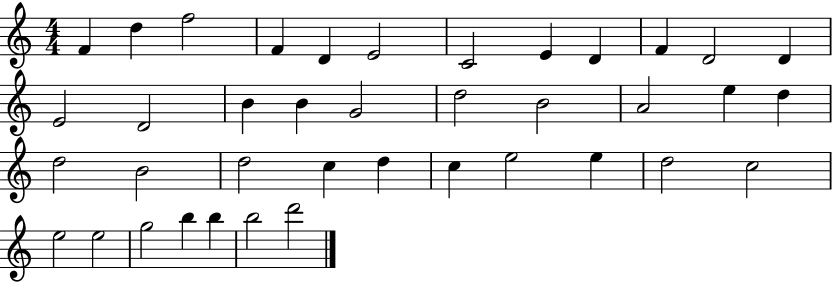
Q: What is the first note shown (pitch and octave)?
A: F4